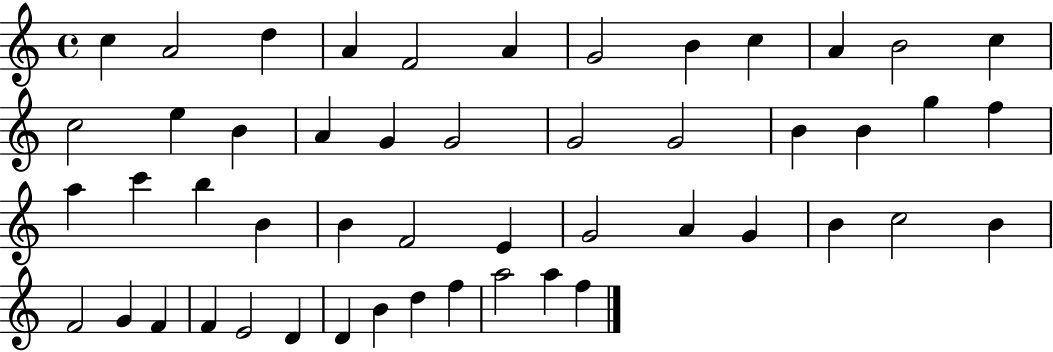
{
  \clef treble
  \time 4/4
  \defaultTimeSignature
  \key c \major
  c''4 a'2 d''4 | a'4 f'2 a'4 | g'2 b'4 c''4 | a'4 b'2 c''4 | \break c''2 e''4 b'4 | a'4 g'4 g'2 | g'2 g'2 | b'4 b'4 g''4 f''4 | \break a''4 c'''4 b''4 b'4 | b'4 f'2 e'4 | g'2 a'4 g'4 | b'4 c''2 b'4 | \break f'2 g'4 f'4 | f'4 e'2 d'4 | d'4 b'4 d''4 f''4 | a''2 a''4 f''4 | \break \bar "|."
}